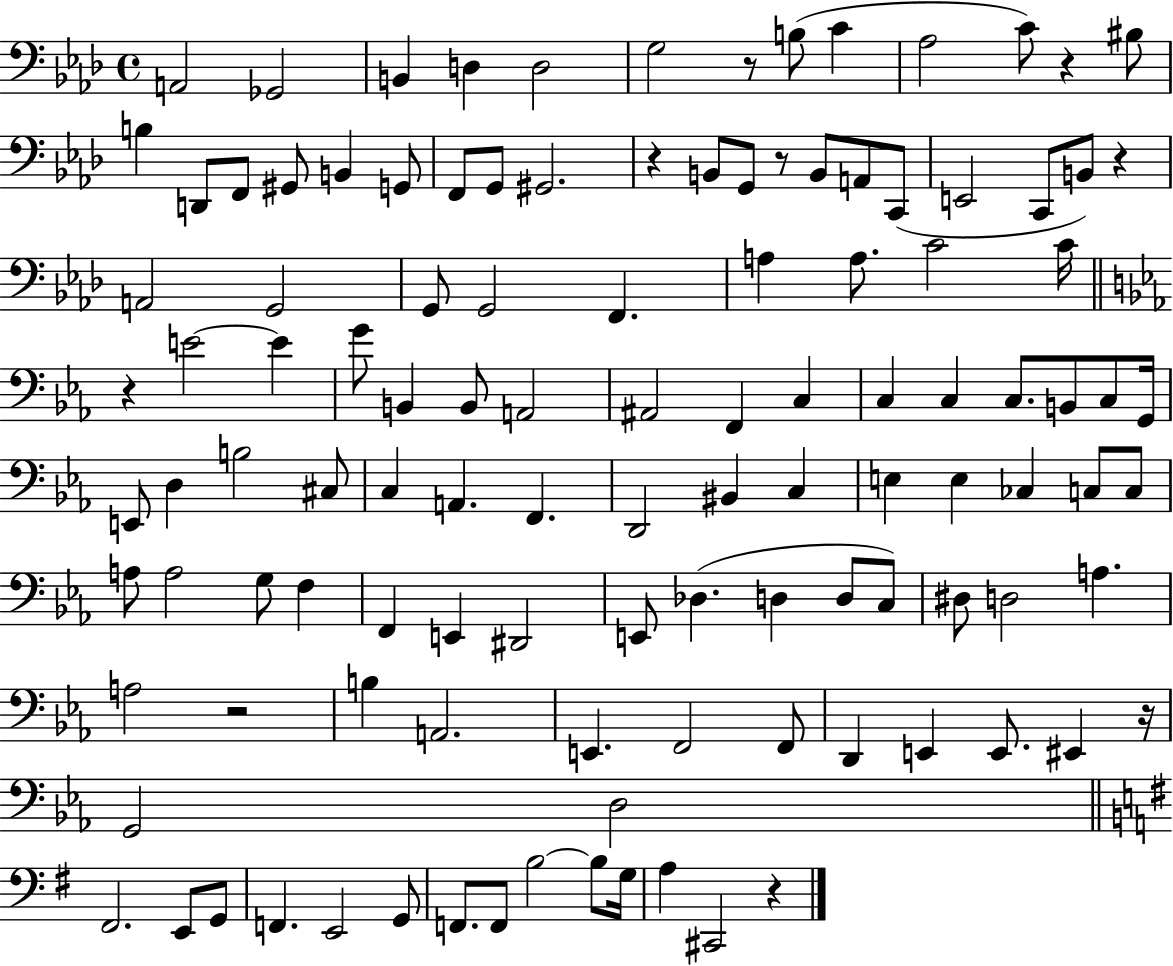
A2/h Gb2/h B2/q D3/q D3/h G3/h R/e B3/e C4/q Ab3/h C4/e R/q B#3/e B3/q D2/e F2/e G#2/e B2/q G2/e F2/e G2/e G#2/h. R/q B2/e G2/e R/e B2/e A2/e C2/e E2/h C2/e B2/e R/q A2/h G2/h G2/e G2/h F2/q. A3/q A3/e. C4/h C4/s R/q E4/h E4/q G4/e B2/q B2/e A2/h A#2/h F2/q C3/q C3/q C3/q C3/e. B2/e C3/e G2/s E2/e D3/q B3/h C#3/e C3/q A2/q. F2/q. D2/h B#2/q C3/q E3/q E3/q Cb3/q C3/e C3/e A3/e A3/h G3/e F3/q F2/q E2/q D#2/h E2/e Db3/q. D3/q D3/e C3/e D#3/e D3/h A3/q. A3/h R/h B3/q A2/h. E2/q. F2/h F2/e D2/q E2/q E2/e. E#2/q R/s G2/h D3/h F#2/h. E2/e G2/e F2/q. E2/h G2/e F2/e. F2/e B3/h B3/e G3/s A3/q C#2/h R/q